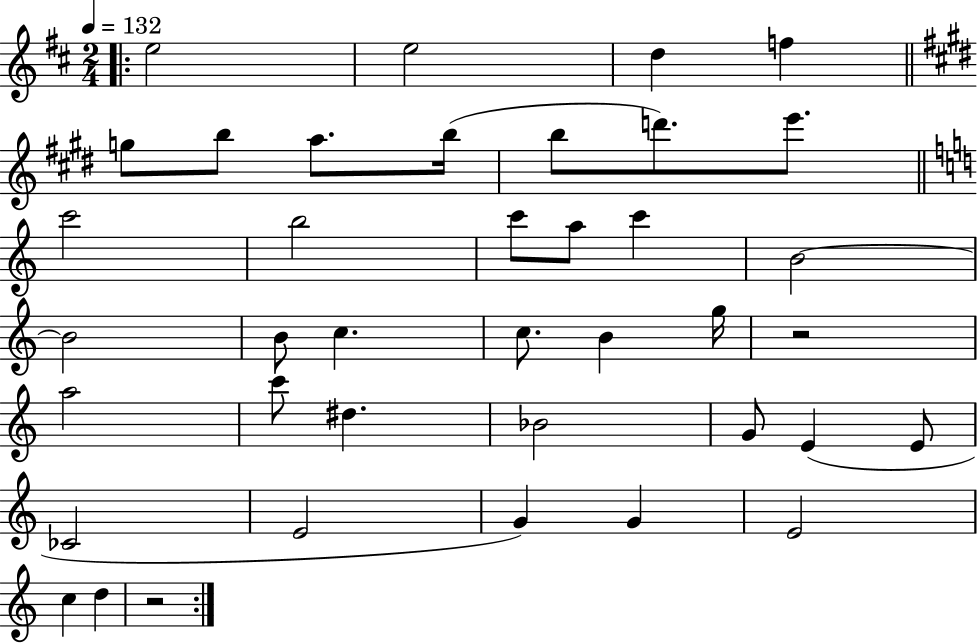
E5/h E5/h D5/q F5/q G5/e B5/e A5/e. B5/s B5/e D6/e. E6/e. C6/h B5/h C6/e A5/e C6/q B4/h B4/h B4/e C5/q. C5/e. B4/q G5/s R/h A5/h C6/e D#5/q. Bb4/h G4/e E4/q E4/e Cb4/h E4/h G4/q G4/q E4/h C5/q D5/q R/h